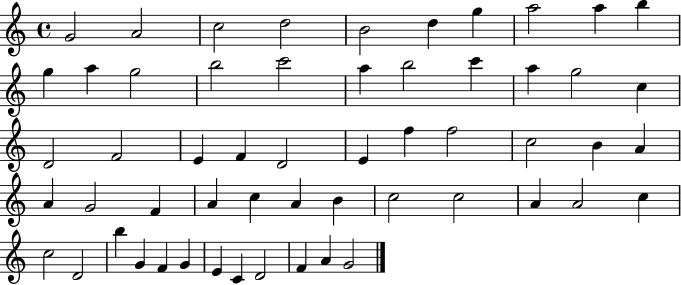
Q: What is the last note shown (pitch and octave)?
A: G4